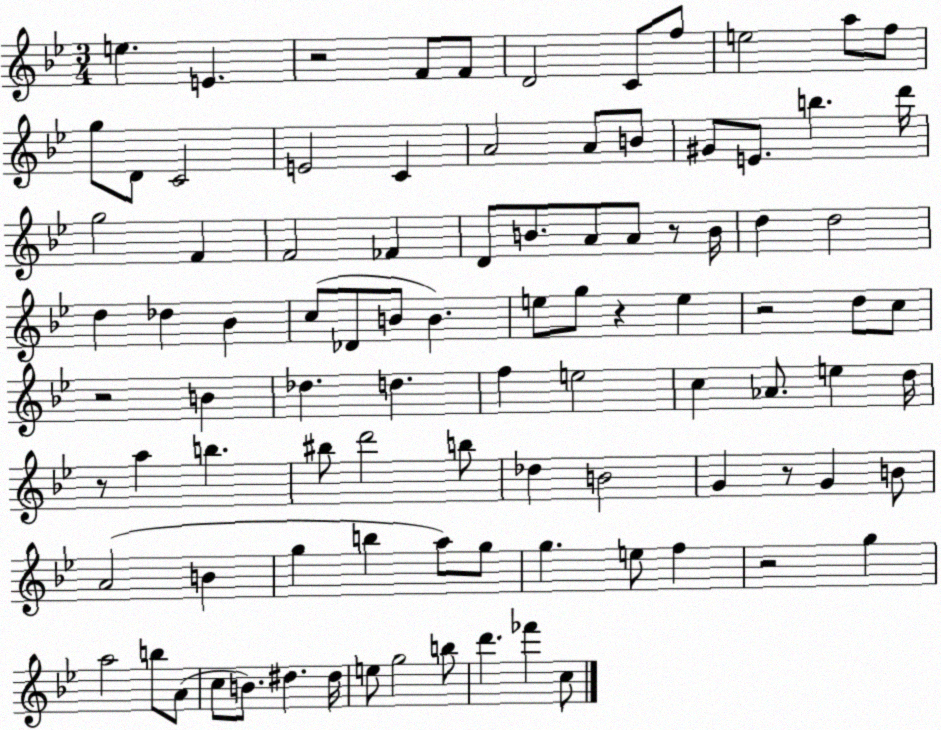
X:1
T:
M:3/4
L:1/8
K:Bb
=e3 =E3 | z4 F F | D4 C f | =e4 a f |
g D C4 | =E4 C2 | A4 A =B | ^G =E3/2 =b3 d'/2 |
g4 F2 | F4 _F2 | D =B3/2 A A z =B/2 | d2 d4 |
d2 _d2 B2 | (c _D =B =B3) | =e g z2 =e2 | z4 d c |
z4 =B2 | _d3 =d3 | f2 =e4 | c2 _A3/2 =e2 d/2 |
z a2 =b3 | ^b d'4 =b | _d2 =B4 | G2 z G2 =B |
(A4 =B2 | g2 =b2 a) g | g3 =e f2 | z4 g2 |
a4 =b (A | c =B3/2) ^d3 ^d/2 | =e g4 =b | d'3 _f'2 c |]